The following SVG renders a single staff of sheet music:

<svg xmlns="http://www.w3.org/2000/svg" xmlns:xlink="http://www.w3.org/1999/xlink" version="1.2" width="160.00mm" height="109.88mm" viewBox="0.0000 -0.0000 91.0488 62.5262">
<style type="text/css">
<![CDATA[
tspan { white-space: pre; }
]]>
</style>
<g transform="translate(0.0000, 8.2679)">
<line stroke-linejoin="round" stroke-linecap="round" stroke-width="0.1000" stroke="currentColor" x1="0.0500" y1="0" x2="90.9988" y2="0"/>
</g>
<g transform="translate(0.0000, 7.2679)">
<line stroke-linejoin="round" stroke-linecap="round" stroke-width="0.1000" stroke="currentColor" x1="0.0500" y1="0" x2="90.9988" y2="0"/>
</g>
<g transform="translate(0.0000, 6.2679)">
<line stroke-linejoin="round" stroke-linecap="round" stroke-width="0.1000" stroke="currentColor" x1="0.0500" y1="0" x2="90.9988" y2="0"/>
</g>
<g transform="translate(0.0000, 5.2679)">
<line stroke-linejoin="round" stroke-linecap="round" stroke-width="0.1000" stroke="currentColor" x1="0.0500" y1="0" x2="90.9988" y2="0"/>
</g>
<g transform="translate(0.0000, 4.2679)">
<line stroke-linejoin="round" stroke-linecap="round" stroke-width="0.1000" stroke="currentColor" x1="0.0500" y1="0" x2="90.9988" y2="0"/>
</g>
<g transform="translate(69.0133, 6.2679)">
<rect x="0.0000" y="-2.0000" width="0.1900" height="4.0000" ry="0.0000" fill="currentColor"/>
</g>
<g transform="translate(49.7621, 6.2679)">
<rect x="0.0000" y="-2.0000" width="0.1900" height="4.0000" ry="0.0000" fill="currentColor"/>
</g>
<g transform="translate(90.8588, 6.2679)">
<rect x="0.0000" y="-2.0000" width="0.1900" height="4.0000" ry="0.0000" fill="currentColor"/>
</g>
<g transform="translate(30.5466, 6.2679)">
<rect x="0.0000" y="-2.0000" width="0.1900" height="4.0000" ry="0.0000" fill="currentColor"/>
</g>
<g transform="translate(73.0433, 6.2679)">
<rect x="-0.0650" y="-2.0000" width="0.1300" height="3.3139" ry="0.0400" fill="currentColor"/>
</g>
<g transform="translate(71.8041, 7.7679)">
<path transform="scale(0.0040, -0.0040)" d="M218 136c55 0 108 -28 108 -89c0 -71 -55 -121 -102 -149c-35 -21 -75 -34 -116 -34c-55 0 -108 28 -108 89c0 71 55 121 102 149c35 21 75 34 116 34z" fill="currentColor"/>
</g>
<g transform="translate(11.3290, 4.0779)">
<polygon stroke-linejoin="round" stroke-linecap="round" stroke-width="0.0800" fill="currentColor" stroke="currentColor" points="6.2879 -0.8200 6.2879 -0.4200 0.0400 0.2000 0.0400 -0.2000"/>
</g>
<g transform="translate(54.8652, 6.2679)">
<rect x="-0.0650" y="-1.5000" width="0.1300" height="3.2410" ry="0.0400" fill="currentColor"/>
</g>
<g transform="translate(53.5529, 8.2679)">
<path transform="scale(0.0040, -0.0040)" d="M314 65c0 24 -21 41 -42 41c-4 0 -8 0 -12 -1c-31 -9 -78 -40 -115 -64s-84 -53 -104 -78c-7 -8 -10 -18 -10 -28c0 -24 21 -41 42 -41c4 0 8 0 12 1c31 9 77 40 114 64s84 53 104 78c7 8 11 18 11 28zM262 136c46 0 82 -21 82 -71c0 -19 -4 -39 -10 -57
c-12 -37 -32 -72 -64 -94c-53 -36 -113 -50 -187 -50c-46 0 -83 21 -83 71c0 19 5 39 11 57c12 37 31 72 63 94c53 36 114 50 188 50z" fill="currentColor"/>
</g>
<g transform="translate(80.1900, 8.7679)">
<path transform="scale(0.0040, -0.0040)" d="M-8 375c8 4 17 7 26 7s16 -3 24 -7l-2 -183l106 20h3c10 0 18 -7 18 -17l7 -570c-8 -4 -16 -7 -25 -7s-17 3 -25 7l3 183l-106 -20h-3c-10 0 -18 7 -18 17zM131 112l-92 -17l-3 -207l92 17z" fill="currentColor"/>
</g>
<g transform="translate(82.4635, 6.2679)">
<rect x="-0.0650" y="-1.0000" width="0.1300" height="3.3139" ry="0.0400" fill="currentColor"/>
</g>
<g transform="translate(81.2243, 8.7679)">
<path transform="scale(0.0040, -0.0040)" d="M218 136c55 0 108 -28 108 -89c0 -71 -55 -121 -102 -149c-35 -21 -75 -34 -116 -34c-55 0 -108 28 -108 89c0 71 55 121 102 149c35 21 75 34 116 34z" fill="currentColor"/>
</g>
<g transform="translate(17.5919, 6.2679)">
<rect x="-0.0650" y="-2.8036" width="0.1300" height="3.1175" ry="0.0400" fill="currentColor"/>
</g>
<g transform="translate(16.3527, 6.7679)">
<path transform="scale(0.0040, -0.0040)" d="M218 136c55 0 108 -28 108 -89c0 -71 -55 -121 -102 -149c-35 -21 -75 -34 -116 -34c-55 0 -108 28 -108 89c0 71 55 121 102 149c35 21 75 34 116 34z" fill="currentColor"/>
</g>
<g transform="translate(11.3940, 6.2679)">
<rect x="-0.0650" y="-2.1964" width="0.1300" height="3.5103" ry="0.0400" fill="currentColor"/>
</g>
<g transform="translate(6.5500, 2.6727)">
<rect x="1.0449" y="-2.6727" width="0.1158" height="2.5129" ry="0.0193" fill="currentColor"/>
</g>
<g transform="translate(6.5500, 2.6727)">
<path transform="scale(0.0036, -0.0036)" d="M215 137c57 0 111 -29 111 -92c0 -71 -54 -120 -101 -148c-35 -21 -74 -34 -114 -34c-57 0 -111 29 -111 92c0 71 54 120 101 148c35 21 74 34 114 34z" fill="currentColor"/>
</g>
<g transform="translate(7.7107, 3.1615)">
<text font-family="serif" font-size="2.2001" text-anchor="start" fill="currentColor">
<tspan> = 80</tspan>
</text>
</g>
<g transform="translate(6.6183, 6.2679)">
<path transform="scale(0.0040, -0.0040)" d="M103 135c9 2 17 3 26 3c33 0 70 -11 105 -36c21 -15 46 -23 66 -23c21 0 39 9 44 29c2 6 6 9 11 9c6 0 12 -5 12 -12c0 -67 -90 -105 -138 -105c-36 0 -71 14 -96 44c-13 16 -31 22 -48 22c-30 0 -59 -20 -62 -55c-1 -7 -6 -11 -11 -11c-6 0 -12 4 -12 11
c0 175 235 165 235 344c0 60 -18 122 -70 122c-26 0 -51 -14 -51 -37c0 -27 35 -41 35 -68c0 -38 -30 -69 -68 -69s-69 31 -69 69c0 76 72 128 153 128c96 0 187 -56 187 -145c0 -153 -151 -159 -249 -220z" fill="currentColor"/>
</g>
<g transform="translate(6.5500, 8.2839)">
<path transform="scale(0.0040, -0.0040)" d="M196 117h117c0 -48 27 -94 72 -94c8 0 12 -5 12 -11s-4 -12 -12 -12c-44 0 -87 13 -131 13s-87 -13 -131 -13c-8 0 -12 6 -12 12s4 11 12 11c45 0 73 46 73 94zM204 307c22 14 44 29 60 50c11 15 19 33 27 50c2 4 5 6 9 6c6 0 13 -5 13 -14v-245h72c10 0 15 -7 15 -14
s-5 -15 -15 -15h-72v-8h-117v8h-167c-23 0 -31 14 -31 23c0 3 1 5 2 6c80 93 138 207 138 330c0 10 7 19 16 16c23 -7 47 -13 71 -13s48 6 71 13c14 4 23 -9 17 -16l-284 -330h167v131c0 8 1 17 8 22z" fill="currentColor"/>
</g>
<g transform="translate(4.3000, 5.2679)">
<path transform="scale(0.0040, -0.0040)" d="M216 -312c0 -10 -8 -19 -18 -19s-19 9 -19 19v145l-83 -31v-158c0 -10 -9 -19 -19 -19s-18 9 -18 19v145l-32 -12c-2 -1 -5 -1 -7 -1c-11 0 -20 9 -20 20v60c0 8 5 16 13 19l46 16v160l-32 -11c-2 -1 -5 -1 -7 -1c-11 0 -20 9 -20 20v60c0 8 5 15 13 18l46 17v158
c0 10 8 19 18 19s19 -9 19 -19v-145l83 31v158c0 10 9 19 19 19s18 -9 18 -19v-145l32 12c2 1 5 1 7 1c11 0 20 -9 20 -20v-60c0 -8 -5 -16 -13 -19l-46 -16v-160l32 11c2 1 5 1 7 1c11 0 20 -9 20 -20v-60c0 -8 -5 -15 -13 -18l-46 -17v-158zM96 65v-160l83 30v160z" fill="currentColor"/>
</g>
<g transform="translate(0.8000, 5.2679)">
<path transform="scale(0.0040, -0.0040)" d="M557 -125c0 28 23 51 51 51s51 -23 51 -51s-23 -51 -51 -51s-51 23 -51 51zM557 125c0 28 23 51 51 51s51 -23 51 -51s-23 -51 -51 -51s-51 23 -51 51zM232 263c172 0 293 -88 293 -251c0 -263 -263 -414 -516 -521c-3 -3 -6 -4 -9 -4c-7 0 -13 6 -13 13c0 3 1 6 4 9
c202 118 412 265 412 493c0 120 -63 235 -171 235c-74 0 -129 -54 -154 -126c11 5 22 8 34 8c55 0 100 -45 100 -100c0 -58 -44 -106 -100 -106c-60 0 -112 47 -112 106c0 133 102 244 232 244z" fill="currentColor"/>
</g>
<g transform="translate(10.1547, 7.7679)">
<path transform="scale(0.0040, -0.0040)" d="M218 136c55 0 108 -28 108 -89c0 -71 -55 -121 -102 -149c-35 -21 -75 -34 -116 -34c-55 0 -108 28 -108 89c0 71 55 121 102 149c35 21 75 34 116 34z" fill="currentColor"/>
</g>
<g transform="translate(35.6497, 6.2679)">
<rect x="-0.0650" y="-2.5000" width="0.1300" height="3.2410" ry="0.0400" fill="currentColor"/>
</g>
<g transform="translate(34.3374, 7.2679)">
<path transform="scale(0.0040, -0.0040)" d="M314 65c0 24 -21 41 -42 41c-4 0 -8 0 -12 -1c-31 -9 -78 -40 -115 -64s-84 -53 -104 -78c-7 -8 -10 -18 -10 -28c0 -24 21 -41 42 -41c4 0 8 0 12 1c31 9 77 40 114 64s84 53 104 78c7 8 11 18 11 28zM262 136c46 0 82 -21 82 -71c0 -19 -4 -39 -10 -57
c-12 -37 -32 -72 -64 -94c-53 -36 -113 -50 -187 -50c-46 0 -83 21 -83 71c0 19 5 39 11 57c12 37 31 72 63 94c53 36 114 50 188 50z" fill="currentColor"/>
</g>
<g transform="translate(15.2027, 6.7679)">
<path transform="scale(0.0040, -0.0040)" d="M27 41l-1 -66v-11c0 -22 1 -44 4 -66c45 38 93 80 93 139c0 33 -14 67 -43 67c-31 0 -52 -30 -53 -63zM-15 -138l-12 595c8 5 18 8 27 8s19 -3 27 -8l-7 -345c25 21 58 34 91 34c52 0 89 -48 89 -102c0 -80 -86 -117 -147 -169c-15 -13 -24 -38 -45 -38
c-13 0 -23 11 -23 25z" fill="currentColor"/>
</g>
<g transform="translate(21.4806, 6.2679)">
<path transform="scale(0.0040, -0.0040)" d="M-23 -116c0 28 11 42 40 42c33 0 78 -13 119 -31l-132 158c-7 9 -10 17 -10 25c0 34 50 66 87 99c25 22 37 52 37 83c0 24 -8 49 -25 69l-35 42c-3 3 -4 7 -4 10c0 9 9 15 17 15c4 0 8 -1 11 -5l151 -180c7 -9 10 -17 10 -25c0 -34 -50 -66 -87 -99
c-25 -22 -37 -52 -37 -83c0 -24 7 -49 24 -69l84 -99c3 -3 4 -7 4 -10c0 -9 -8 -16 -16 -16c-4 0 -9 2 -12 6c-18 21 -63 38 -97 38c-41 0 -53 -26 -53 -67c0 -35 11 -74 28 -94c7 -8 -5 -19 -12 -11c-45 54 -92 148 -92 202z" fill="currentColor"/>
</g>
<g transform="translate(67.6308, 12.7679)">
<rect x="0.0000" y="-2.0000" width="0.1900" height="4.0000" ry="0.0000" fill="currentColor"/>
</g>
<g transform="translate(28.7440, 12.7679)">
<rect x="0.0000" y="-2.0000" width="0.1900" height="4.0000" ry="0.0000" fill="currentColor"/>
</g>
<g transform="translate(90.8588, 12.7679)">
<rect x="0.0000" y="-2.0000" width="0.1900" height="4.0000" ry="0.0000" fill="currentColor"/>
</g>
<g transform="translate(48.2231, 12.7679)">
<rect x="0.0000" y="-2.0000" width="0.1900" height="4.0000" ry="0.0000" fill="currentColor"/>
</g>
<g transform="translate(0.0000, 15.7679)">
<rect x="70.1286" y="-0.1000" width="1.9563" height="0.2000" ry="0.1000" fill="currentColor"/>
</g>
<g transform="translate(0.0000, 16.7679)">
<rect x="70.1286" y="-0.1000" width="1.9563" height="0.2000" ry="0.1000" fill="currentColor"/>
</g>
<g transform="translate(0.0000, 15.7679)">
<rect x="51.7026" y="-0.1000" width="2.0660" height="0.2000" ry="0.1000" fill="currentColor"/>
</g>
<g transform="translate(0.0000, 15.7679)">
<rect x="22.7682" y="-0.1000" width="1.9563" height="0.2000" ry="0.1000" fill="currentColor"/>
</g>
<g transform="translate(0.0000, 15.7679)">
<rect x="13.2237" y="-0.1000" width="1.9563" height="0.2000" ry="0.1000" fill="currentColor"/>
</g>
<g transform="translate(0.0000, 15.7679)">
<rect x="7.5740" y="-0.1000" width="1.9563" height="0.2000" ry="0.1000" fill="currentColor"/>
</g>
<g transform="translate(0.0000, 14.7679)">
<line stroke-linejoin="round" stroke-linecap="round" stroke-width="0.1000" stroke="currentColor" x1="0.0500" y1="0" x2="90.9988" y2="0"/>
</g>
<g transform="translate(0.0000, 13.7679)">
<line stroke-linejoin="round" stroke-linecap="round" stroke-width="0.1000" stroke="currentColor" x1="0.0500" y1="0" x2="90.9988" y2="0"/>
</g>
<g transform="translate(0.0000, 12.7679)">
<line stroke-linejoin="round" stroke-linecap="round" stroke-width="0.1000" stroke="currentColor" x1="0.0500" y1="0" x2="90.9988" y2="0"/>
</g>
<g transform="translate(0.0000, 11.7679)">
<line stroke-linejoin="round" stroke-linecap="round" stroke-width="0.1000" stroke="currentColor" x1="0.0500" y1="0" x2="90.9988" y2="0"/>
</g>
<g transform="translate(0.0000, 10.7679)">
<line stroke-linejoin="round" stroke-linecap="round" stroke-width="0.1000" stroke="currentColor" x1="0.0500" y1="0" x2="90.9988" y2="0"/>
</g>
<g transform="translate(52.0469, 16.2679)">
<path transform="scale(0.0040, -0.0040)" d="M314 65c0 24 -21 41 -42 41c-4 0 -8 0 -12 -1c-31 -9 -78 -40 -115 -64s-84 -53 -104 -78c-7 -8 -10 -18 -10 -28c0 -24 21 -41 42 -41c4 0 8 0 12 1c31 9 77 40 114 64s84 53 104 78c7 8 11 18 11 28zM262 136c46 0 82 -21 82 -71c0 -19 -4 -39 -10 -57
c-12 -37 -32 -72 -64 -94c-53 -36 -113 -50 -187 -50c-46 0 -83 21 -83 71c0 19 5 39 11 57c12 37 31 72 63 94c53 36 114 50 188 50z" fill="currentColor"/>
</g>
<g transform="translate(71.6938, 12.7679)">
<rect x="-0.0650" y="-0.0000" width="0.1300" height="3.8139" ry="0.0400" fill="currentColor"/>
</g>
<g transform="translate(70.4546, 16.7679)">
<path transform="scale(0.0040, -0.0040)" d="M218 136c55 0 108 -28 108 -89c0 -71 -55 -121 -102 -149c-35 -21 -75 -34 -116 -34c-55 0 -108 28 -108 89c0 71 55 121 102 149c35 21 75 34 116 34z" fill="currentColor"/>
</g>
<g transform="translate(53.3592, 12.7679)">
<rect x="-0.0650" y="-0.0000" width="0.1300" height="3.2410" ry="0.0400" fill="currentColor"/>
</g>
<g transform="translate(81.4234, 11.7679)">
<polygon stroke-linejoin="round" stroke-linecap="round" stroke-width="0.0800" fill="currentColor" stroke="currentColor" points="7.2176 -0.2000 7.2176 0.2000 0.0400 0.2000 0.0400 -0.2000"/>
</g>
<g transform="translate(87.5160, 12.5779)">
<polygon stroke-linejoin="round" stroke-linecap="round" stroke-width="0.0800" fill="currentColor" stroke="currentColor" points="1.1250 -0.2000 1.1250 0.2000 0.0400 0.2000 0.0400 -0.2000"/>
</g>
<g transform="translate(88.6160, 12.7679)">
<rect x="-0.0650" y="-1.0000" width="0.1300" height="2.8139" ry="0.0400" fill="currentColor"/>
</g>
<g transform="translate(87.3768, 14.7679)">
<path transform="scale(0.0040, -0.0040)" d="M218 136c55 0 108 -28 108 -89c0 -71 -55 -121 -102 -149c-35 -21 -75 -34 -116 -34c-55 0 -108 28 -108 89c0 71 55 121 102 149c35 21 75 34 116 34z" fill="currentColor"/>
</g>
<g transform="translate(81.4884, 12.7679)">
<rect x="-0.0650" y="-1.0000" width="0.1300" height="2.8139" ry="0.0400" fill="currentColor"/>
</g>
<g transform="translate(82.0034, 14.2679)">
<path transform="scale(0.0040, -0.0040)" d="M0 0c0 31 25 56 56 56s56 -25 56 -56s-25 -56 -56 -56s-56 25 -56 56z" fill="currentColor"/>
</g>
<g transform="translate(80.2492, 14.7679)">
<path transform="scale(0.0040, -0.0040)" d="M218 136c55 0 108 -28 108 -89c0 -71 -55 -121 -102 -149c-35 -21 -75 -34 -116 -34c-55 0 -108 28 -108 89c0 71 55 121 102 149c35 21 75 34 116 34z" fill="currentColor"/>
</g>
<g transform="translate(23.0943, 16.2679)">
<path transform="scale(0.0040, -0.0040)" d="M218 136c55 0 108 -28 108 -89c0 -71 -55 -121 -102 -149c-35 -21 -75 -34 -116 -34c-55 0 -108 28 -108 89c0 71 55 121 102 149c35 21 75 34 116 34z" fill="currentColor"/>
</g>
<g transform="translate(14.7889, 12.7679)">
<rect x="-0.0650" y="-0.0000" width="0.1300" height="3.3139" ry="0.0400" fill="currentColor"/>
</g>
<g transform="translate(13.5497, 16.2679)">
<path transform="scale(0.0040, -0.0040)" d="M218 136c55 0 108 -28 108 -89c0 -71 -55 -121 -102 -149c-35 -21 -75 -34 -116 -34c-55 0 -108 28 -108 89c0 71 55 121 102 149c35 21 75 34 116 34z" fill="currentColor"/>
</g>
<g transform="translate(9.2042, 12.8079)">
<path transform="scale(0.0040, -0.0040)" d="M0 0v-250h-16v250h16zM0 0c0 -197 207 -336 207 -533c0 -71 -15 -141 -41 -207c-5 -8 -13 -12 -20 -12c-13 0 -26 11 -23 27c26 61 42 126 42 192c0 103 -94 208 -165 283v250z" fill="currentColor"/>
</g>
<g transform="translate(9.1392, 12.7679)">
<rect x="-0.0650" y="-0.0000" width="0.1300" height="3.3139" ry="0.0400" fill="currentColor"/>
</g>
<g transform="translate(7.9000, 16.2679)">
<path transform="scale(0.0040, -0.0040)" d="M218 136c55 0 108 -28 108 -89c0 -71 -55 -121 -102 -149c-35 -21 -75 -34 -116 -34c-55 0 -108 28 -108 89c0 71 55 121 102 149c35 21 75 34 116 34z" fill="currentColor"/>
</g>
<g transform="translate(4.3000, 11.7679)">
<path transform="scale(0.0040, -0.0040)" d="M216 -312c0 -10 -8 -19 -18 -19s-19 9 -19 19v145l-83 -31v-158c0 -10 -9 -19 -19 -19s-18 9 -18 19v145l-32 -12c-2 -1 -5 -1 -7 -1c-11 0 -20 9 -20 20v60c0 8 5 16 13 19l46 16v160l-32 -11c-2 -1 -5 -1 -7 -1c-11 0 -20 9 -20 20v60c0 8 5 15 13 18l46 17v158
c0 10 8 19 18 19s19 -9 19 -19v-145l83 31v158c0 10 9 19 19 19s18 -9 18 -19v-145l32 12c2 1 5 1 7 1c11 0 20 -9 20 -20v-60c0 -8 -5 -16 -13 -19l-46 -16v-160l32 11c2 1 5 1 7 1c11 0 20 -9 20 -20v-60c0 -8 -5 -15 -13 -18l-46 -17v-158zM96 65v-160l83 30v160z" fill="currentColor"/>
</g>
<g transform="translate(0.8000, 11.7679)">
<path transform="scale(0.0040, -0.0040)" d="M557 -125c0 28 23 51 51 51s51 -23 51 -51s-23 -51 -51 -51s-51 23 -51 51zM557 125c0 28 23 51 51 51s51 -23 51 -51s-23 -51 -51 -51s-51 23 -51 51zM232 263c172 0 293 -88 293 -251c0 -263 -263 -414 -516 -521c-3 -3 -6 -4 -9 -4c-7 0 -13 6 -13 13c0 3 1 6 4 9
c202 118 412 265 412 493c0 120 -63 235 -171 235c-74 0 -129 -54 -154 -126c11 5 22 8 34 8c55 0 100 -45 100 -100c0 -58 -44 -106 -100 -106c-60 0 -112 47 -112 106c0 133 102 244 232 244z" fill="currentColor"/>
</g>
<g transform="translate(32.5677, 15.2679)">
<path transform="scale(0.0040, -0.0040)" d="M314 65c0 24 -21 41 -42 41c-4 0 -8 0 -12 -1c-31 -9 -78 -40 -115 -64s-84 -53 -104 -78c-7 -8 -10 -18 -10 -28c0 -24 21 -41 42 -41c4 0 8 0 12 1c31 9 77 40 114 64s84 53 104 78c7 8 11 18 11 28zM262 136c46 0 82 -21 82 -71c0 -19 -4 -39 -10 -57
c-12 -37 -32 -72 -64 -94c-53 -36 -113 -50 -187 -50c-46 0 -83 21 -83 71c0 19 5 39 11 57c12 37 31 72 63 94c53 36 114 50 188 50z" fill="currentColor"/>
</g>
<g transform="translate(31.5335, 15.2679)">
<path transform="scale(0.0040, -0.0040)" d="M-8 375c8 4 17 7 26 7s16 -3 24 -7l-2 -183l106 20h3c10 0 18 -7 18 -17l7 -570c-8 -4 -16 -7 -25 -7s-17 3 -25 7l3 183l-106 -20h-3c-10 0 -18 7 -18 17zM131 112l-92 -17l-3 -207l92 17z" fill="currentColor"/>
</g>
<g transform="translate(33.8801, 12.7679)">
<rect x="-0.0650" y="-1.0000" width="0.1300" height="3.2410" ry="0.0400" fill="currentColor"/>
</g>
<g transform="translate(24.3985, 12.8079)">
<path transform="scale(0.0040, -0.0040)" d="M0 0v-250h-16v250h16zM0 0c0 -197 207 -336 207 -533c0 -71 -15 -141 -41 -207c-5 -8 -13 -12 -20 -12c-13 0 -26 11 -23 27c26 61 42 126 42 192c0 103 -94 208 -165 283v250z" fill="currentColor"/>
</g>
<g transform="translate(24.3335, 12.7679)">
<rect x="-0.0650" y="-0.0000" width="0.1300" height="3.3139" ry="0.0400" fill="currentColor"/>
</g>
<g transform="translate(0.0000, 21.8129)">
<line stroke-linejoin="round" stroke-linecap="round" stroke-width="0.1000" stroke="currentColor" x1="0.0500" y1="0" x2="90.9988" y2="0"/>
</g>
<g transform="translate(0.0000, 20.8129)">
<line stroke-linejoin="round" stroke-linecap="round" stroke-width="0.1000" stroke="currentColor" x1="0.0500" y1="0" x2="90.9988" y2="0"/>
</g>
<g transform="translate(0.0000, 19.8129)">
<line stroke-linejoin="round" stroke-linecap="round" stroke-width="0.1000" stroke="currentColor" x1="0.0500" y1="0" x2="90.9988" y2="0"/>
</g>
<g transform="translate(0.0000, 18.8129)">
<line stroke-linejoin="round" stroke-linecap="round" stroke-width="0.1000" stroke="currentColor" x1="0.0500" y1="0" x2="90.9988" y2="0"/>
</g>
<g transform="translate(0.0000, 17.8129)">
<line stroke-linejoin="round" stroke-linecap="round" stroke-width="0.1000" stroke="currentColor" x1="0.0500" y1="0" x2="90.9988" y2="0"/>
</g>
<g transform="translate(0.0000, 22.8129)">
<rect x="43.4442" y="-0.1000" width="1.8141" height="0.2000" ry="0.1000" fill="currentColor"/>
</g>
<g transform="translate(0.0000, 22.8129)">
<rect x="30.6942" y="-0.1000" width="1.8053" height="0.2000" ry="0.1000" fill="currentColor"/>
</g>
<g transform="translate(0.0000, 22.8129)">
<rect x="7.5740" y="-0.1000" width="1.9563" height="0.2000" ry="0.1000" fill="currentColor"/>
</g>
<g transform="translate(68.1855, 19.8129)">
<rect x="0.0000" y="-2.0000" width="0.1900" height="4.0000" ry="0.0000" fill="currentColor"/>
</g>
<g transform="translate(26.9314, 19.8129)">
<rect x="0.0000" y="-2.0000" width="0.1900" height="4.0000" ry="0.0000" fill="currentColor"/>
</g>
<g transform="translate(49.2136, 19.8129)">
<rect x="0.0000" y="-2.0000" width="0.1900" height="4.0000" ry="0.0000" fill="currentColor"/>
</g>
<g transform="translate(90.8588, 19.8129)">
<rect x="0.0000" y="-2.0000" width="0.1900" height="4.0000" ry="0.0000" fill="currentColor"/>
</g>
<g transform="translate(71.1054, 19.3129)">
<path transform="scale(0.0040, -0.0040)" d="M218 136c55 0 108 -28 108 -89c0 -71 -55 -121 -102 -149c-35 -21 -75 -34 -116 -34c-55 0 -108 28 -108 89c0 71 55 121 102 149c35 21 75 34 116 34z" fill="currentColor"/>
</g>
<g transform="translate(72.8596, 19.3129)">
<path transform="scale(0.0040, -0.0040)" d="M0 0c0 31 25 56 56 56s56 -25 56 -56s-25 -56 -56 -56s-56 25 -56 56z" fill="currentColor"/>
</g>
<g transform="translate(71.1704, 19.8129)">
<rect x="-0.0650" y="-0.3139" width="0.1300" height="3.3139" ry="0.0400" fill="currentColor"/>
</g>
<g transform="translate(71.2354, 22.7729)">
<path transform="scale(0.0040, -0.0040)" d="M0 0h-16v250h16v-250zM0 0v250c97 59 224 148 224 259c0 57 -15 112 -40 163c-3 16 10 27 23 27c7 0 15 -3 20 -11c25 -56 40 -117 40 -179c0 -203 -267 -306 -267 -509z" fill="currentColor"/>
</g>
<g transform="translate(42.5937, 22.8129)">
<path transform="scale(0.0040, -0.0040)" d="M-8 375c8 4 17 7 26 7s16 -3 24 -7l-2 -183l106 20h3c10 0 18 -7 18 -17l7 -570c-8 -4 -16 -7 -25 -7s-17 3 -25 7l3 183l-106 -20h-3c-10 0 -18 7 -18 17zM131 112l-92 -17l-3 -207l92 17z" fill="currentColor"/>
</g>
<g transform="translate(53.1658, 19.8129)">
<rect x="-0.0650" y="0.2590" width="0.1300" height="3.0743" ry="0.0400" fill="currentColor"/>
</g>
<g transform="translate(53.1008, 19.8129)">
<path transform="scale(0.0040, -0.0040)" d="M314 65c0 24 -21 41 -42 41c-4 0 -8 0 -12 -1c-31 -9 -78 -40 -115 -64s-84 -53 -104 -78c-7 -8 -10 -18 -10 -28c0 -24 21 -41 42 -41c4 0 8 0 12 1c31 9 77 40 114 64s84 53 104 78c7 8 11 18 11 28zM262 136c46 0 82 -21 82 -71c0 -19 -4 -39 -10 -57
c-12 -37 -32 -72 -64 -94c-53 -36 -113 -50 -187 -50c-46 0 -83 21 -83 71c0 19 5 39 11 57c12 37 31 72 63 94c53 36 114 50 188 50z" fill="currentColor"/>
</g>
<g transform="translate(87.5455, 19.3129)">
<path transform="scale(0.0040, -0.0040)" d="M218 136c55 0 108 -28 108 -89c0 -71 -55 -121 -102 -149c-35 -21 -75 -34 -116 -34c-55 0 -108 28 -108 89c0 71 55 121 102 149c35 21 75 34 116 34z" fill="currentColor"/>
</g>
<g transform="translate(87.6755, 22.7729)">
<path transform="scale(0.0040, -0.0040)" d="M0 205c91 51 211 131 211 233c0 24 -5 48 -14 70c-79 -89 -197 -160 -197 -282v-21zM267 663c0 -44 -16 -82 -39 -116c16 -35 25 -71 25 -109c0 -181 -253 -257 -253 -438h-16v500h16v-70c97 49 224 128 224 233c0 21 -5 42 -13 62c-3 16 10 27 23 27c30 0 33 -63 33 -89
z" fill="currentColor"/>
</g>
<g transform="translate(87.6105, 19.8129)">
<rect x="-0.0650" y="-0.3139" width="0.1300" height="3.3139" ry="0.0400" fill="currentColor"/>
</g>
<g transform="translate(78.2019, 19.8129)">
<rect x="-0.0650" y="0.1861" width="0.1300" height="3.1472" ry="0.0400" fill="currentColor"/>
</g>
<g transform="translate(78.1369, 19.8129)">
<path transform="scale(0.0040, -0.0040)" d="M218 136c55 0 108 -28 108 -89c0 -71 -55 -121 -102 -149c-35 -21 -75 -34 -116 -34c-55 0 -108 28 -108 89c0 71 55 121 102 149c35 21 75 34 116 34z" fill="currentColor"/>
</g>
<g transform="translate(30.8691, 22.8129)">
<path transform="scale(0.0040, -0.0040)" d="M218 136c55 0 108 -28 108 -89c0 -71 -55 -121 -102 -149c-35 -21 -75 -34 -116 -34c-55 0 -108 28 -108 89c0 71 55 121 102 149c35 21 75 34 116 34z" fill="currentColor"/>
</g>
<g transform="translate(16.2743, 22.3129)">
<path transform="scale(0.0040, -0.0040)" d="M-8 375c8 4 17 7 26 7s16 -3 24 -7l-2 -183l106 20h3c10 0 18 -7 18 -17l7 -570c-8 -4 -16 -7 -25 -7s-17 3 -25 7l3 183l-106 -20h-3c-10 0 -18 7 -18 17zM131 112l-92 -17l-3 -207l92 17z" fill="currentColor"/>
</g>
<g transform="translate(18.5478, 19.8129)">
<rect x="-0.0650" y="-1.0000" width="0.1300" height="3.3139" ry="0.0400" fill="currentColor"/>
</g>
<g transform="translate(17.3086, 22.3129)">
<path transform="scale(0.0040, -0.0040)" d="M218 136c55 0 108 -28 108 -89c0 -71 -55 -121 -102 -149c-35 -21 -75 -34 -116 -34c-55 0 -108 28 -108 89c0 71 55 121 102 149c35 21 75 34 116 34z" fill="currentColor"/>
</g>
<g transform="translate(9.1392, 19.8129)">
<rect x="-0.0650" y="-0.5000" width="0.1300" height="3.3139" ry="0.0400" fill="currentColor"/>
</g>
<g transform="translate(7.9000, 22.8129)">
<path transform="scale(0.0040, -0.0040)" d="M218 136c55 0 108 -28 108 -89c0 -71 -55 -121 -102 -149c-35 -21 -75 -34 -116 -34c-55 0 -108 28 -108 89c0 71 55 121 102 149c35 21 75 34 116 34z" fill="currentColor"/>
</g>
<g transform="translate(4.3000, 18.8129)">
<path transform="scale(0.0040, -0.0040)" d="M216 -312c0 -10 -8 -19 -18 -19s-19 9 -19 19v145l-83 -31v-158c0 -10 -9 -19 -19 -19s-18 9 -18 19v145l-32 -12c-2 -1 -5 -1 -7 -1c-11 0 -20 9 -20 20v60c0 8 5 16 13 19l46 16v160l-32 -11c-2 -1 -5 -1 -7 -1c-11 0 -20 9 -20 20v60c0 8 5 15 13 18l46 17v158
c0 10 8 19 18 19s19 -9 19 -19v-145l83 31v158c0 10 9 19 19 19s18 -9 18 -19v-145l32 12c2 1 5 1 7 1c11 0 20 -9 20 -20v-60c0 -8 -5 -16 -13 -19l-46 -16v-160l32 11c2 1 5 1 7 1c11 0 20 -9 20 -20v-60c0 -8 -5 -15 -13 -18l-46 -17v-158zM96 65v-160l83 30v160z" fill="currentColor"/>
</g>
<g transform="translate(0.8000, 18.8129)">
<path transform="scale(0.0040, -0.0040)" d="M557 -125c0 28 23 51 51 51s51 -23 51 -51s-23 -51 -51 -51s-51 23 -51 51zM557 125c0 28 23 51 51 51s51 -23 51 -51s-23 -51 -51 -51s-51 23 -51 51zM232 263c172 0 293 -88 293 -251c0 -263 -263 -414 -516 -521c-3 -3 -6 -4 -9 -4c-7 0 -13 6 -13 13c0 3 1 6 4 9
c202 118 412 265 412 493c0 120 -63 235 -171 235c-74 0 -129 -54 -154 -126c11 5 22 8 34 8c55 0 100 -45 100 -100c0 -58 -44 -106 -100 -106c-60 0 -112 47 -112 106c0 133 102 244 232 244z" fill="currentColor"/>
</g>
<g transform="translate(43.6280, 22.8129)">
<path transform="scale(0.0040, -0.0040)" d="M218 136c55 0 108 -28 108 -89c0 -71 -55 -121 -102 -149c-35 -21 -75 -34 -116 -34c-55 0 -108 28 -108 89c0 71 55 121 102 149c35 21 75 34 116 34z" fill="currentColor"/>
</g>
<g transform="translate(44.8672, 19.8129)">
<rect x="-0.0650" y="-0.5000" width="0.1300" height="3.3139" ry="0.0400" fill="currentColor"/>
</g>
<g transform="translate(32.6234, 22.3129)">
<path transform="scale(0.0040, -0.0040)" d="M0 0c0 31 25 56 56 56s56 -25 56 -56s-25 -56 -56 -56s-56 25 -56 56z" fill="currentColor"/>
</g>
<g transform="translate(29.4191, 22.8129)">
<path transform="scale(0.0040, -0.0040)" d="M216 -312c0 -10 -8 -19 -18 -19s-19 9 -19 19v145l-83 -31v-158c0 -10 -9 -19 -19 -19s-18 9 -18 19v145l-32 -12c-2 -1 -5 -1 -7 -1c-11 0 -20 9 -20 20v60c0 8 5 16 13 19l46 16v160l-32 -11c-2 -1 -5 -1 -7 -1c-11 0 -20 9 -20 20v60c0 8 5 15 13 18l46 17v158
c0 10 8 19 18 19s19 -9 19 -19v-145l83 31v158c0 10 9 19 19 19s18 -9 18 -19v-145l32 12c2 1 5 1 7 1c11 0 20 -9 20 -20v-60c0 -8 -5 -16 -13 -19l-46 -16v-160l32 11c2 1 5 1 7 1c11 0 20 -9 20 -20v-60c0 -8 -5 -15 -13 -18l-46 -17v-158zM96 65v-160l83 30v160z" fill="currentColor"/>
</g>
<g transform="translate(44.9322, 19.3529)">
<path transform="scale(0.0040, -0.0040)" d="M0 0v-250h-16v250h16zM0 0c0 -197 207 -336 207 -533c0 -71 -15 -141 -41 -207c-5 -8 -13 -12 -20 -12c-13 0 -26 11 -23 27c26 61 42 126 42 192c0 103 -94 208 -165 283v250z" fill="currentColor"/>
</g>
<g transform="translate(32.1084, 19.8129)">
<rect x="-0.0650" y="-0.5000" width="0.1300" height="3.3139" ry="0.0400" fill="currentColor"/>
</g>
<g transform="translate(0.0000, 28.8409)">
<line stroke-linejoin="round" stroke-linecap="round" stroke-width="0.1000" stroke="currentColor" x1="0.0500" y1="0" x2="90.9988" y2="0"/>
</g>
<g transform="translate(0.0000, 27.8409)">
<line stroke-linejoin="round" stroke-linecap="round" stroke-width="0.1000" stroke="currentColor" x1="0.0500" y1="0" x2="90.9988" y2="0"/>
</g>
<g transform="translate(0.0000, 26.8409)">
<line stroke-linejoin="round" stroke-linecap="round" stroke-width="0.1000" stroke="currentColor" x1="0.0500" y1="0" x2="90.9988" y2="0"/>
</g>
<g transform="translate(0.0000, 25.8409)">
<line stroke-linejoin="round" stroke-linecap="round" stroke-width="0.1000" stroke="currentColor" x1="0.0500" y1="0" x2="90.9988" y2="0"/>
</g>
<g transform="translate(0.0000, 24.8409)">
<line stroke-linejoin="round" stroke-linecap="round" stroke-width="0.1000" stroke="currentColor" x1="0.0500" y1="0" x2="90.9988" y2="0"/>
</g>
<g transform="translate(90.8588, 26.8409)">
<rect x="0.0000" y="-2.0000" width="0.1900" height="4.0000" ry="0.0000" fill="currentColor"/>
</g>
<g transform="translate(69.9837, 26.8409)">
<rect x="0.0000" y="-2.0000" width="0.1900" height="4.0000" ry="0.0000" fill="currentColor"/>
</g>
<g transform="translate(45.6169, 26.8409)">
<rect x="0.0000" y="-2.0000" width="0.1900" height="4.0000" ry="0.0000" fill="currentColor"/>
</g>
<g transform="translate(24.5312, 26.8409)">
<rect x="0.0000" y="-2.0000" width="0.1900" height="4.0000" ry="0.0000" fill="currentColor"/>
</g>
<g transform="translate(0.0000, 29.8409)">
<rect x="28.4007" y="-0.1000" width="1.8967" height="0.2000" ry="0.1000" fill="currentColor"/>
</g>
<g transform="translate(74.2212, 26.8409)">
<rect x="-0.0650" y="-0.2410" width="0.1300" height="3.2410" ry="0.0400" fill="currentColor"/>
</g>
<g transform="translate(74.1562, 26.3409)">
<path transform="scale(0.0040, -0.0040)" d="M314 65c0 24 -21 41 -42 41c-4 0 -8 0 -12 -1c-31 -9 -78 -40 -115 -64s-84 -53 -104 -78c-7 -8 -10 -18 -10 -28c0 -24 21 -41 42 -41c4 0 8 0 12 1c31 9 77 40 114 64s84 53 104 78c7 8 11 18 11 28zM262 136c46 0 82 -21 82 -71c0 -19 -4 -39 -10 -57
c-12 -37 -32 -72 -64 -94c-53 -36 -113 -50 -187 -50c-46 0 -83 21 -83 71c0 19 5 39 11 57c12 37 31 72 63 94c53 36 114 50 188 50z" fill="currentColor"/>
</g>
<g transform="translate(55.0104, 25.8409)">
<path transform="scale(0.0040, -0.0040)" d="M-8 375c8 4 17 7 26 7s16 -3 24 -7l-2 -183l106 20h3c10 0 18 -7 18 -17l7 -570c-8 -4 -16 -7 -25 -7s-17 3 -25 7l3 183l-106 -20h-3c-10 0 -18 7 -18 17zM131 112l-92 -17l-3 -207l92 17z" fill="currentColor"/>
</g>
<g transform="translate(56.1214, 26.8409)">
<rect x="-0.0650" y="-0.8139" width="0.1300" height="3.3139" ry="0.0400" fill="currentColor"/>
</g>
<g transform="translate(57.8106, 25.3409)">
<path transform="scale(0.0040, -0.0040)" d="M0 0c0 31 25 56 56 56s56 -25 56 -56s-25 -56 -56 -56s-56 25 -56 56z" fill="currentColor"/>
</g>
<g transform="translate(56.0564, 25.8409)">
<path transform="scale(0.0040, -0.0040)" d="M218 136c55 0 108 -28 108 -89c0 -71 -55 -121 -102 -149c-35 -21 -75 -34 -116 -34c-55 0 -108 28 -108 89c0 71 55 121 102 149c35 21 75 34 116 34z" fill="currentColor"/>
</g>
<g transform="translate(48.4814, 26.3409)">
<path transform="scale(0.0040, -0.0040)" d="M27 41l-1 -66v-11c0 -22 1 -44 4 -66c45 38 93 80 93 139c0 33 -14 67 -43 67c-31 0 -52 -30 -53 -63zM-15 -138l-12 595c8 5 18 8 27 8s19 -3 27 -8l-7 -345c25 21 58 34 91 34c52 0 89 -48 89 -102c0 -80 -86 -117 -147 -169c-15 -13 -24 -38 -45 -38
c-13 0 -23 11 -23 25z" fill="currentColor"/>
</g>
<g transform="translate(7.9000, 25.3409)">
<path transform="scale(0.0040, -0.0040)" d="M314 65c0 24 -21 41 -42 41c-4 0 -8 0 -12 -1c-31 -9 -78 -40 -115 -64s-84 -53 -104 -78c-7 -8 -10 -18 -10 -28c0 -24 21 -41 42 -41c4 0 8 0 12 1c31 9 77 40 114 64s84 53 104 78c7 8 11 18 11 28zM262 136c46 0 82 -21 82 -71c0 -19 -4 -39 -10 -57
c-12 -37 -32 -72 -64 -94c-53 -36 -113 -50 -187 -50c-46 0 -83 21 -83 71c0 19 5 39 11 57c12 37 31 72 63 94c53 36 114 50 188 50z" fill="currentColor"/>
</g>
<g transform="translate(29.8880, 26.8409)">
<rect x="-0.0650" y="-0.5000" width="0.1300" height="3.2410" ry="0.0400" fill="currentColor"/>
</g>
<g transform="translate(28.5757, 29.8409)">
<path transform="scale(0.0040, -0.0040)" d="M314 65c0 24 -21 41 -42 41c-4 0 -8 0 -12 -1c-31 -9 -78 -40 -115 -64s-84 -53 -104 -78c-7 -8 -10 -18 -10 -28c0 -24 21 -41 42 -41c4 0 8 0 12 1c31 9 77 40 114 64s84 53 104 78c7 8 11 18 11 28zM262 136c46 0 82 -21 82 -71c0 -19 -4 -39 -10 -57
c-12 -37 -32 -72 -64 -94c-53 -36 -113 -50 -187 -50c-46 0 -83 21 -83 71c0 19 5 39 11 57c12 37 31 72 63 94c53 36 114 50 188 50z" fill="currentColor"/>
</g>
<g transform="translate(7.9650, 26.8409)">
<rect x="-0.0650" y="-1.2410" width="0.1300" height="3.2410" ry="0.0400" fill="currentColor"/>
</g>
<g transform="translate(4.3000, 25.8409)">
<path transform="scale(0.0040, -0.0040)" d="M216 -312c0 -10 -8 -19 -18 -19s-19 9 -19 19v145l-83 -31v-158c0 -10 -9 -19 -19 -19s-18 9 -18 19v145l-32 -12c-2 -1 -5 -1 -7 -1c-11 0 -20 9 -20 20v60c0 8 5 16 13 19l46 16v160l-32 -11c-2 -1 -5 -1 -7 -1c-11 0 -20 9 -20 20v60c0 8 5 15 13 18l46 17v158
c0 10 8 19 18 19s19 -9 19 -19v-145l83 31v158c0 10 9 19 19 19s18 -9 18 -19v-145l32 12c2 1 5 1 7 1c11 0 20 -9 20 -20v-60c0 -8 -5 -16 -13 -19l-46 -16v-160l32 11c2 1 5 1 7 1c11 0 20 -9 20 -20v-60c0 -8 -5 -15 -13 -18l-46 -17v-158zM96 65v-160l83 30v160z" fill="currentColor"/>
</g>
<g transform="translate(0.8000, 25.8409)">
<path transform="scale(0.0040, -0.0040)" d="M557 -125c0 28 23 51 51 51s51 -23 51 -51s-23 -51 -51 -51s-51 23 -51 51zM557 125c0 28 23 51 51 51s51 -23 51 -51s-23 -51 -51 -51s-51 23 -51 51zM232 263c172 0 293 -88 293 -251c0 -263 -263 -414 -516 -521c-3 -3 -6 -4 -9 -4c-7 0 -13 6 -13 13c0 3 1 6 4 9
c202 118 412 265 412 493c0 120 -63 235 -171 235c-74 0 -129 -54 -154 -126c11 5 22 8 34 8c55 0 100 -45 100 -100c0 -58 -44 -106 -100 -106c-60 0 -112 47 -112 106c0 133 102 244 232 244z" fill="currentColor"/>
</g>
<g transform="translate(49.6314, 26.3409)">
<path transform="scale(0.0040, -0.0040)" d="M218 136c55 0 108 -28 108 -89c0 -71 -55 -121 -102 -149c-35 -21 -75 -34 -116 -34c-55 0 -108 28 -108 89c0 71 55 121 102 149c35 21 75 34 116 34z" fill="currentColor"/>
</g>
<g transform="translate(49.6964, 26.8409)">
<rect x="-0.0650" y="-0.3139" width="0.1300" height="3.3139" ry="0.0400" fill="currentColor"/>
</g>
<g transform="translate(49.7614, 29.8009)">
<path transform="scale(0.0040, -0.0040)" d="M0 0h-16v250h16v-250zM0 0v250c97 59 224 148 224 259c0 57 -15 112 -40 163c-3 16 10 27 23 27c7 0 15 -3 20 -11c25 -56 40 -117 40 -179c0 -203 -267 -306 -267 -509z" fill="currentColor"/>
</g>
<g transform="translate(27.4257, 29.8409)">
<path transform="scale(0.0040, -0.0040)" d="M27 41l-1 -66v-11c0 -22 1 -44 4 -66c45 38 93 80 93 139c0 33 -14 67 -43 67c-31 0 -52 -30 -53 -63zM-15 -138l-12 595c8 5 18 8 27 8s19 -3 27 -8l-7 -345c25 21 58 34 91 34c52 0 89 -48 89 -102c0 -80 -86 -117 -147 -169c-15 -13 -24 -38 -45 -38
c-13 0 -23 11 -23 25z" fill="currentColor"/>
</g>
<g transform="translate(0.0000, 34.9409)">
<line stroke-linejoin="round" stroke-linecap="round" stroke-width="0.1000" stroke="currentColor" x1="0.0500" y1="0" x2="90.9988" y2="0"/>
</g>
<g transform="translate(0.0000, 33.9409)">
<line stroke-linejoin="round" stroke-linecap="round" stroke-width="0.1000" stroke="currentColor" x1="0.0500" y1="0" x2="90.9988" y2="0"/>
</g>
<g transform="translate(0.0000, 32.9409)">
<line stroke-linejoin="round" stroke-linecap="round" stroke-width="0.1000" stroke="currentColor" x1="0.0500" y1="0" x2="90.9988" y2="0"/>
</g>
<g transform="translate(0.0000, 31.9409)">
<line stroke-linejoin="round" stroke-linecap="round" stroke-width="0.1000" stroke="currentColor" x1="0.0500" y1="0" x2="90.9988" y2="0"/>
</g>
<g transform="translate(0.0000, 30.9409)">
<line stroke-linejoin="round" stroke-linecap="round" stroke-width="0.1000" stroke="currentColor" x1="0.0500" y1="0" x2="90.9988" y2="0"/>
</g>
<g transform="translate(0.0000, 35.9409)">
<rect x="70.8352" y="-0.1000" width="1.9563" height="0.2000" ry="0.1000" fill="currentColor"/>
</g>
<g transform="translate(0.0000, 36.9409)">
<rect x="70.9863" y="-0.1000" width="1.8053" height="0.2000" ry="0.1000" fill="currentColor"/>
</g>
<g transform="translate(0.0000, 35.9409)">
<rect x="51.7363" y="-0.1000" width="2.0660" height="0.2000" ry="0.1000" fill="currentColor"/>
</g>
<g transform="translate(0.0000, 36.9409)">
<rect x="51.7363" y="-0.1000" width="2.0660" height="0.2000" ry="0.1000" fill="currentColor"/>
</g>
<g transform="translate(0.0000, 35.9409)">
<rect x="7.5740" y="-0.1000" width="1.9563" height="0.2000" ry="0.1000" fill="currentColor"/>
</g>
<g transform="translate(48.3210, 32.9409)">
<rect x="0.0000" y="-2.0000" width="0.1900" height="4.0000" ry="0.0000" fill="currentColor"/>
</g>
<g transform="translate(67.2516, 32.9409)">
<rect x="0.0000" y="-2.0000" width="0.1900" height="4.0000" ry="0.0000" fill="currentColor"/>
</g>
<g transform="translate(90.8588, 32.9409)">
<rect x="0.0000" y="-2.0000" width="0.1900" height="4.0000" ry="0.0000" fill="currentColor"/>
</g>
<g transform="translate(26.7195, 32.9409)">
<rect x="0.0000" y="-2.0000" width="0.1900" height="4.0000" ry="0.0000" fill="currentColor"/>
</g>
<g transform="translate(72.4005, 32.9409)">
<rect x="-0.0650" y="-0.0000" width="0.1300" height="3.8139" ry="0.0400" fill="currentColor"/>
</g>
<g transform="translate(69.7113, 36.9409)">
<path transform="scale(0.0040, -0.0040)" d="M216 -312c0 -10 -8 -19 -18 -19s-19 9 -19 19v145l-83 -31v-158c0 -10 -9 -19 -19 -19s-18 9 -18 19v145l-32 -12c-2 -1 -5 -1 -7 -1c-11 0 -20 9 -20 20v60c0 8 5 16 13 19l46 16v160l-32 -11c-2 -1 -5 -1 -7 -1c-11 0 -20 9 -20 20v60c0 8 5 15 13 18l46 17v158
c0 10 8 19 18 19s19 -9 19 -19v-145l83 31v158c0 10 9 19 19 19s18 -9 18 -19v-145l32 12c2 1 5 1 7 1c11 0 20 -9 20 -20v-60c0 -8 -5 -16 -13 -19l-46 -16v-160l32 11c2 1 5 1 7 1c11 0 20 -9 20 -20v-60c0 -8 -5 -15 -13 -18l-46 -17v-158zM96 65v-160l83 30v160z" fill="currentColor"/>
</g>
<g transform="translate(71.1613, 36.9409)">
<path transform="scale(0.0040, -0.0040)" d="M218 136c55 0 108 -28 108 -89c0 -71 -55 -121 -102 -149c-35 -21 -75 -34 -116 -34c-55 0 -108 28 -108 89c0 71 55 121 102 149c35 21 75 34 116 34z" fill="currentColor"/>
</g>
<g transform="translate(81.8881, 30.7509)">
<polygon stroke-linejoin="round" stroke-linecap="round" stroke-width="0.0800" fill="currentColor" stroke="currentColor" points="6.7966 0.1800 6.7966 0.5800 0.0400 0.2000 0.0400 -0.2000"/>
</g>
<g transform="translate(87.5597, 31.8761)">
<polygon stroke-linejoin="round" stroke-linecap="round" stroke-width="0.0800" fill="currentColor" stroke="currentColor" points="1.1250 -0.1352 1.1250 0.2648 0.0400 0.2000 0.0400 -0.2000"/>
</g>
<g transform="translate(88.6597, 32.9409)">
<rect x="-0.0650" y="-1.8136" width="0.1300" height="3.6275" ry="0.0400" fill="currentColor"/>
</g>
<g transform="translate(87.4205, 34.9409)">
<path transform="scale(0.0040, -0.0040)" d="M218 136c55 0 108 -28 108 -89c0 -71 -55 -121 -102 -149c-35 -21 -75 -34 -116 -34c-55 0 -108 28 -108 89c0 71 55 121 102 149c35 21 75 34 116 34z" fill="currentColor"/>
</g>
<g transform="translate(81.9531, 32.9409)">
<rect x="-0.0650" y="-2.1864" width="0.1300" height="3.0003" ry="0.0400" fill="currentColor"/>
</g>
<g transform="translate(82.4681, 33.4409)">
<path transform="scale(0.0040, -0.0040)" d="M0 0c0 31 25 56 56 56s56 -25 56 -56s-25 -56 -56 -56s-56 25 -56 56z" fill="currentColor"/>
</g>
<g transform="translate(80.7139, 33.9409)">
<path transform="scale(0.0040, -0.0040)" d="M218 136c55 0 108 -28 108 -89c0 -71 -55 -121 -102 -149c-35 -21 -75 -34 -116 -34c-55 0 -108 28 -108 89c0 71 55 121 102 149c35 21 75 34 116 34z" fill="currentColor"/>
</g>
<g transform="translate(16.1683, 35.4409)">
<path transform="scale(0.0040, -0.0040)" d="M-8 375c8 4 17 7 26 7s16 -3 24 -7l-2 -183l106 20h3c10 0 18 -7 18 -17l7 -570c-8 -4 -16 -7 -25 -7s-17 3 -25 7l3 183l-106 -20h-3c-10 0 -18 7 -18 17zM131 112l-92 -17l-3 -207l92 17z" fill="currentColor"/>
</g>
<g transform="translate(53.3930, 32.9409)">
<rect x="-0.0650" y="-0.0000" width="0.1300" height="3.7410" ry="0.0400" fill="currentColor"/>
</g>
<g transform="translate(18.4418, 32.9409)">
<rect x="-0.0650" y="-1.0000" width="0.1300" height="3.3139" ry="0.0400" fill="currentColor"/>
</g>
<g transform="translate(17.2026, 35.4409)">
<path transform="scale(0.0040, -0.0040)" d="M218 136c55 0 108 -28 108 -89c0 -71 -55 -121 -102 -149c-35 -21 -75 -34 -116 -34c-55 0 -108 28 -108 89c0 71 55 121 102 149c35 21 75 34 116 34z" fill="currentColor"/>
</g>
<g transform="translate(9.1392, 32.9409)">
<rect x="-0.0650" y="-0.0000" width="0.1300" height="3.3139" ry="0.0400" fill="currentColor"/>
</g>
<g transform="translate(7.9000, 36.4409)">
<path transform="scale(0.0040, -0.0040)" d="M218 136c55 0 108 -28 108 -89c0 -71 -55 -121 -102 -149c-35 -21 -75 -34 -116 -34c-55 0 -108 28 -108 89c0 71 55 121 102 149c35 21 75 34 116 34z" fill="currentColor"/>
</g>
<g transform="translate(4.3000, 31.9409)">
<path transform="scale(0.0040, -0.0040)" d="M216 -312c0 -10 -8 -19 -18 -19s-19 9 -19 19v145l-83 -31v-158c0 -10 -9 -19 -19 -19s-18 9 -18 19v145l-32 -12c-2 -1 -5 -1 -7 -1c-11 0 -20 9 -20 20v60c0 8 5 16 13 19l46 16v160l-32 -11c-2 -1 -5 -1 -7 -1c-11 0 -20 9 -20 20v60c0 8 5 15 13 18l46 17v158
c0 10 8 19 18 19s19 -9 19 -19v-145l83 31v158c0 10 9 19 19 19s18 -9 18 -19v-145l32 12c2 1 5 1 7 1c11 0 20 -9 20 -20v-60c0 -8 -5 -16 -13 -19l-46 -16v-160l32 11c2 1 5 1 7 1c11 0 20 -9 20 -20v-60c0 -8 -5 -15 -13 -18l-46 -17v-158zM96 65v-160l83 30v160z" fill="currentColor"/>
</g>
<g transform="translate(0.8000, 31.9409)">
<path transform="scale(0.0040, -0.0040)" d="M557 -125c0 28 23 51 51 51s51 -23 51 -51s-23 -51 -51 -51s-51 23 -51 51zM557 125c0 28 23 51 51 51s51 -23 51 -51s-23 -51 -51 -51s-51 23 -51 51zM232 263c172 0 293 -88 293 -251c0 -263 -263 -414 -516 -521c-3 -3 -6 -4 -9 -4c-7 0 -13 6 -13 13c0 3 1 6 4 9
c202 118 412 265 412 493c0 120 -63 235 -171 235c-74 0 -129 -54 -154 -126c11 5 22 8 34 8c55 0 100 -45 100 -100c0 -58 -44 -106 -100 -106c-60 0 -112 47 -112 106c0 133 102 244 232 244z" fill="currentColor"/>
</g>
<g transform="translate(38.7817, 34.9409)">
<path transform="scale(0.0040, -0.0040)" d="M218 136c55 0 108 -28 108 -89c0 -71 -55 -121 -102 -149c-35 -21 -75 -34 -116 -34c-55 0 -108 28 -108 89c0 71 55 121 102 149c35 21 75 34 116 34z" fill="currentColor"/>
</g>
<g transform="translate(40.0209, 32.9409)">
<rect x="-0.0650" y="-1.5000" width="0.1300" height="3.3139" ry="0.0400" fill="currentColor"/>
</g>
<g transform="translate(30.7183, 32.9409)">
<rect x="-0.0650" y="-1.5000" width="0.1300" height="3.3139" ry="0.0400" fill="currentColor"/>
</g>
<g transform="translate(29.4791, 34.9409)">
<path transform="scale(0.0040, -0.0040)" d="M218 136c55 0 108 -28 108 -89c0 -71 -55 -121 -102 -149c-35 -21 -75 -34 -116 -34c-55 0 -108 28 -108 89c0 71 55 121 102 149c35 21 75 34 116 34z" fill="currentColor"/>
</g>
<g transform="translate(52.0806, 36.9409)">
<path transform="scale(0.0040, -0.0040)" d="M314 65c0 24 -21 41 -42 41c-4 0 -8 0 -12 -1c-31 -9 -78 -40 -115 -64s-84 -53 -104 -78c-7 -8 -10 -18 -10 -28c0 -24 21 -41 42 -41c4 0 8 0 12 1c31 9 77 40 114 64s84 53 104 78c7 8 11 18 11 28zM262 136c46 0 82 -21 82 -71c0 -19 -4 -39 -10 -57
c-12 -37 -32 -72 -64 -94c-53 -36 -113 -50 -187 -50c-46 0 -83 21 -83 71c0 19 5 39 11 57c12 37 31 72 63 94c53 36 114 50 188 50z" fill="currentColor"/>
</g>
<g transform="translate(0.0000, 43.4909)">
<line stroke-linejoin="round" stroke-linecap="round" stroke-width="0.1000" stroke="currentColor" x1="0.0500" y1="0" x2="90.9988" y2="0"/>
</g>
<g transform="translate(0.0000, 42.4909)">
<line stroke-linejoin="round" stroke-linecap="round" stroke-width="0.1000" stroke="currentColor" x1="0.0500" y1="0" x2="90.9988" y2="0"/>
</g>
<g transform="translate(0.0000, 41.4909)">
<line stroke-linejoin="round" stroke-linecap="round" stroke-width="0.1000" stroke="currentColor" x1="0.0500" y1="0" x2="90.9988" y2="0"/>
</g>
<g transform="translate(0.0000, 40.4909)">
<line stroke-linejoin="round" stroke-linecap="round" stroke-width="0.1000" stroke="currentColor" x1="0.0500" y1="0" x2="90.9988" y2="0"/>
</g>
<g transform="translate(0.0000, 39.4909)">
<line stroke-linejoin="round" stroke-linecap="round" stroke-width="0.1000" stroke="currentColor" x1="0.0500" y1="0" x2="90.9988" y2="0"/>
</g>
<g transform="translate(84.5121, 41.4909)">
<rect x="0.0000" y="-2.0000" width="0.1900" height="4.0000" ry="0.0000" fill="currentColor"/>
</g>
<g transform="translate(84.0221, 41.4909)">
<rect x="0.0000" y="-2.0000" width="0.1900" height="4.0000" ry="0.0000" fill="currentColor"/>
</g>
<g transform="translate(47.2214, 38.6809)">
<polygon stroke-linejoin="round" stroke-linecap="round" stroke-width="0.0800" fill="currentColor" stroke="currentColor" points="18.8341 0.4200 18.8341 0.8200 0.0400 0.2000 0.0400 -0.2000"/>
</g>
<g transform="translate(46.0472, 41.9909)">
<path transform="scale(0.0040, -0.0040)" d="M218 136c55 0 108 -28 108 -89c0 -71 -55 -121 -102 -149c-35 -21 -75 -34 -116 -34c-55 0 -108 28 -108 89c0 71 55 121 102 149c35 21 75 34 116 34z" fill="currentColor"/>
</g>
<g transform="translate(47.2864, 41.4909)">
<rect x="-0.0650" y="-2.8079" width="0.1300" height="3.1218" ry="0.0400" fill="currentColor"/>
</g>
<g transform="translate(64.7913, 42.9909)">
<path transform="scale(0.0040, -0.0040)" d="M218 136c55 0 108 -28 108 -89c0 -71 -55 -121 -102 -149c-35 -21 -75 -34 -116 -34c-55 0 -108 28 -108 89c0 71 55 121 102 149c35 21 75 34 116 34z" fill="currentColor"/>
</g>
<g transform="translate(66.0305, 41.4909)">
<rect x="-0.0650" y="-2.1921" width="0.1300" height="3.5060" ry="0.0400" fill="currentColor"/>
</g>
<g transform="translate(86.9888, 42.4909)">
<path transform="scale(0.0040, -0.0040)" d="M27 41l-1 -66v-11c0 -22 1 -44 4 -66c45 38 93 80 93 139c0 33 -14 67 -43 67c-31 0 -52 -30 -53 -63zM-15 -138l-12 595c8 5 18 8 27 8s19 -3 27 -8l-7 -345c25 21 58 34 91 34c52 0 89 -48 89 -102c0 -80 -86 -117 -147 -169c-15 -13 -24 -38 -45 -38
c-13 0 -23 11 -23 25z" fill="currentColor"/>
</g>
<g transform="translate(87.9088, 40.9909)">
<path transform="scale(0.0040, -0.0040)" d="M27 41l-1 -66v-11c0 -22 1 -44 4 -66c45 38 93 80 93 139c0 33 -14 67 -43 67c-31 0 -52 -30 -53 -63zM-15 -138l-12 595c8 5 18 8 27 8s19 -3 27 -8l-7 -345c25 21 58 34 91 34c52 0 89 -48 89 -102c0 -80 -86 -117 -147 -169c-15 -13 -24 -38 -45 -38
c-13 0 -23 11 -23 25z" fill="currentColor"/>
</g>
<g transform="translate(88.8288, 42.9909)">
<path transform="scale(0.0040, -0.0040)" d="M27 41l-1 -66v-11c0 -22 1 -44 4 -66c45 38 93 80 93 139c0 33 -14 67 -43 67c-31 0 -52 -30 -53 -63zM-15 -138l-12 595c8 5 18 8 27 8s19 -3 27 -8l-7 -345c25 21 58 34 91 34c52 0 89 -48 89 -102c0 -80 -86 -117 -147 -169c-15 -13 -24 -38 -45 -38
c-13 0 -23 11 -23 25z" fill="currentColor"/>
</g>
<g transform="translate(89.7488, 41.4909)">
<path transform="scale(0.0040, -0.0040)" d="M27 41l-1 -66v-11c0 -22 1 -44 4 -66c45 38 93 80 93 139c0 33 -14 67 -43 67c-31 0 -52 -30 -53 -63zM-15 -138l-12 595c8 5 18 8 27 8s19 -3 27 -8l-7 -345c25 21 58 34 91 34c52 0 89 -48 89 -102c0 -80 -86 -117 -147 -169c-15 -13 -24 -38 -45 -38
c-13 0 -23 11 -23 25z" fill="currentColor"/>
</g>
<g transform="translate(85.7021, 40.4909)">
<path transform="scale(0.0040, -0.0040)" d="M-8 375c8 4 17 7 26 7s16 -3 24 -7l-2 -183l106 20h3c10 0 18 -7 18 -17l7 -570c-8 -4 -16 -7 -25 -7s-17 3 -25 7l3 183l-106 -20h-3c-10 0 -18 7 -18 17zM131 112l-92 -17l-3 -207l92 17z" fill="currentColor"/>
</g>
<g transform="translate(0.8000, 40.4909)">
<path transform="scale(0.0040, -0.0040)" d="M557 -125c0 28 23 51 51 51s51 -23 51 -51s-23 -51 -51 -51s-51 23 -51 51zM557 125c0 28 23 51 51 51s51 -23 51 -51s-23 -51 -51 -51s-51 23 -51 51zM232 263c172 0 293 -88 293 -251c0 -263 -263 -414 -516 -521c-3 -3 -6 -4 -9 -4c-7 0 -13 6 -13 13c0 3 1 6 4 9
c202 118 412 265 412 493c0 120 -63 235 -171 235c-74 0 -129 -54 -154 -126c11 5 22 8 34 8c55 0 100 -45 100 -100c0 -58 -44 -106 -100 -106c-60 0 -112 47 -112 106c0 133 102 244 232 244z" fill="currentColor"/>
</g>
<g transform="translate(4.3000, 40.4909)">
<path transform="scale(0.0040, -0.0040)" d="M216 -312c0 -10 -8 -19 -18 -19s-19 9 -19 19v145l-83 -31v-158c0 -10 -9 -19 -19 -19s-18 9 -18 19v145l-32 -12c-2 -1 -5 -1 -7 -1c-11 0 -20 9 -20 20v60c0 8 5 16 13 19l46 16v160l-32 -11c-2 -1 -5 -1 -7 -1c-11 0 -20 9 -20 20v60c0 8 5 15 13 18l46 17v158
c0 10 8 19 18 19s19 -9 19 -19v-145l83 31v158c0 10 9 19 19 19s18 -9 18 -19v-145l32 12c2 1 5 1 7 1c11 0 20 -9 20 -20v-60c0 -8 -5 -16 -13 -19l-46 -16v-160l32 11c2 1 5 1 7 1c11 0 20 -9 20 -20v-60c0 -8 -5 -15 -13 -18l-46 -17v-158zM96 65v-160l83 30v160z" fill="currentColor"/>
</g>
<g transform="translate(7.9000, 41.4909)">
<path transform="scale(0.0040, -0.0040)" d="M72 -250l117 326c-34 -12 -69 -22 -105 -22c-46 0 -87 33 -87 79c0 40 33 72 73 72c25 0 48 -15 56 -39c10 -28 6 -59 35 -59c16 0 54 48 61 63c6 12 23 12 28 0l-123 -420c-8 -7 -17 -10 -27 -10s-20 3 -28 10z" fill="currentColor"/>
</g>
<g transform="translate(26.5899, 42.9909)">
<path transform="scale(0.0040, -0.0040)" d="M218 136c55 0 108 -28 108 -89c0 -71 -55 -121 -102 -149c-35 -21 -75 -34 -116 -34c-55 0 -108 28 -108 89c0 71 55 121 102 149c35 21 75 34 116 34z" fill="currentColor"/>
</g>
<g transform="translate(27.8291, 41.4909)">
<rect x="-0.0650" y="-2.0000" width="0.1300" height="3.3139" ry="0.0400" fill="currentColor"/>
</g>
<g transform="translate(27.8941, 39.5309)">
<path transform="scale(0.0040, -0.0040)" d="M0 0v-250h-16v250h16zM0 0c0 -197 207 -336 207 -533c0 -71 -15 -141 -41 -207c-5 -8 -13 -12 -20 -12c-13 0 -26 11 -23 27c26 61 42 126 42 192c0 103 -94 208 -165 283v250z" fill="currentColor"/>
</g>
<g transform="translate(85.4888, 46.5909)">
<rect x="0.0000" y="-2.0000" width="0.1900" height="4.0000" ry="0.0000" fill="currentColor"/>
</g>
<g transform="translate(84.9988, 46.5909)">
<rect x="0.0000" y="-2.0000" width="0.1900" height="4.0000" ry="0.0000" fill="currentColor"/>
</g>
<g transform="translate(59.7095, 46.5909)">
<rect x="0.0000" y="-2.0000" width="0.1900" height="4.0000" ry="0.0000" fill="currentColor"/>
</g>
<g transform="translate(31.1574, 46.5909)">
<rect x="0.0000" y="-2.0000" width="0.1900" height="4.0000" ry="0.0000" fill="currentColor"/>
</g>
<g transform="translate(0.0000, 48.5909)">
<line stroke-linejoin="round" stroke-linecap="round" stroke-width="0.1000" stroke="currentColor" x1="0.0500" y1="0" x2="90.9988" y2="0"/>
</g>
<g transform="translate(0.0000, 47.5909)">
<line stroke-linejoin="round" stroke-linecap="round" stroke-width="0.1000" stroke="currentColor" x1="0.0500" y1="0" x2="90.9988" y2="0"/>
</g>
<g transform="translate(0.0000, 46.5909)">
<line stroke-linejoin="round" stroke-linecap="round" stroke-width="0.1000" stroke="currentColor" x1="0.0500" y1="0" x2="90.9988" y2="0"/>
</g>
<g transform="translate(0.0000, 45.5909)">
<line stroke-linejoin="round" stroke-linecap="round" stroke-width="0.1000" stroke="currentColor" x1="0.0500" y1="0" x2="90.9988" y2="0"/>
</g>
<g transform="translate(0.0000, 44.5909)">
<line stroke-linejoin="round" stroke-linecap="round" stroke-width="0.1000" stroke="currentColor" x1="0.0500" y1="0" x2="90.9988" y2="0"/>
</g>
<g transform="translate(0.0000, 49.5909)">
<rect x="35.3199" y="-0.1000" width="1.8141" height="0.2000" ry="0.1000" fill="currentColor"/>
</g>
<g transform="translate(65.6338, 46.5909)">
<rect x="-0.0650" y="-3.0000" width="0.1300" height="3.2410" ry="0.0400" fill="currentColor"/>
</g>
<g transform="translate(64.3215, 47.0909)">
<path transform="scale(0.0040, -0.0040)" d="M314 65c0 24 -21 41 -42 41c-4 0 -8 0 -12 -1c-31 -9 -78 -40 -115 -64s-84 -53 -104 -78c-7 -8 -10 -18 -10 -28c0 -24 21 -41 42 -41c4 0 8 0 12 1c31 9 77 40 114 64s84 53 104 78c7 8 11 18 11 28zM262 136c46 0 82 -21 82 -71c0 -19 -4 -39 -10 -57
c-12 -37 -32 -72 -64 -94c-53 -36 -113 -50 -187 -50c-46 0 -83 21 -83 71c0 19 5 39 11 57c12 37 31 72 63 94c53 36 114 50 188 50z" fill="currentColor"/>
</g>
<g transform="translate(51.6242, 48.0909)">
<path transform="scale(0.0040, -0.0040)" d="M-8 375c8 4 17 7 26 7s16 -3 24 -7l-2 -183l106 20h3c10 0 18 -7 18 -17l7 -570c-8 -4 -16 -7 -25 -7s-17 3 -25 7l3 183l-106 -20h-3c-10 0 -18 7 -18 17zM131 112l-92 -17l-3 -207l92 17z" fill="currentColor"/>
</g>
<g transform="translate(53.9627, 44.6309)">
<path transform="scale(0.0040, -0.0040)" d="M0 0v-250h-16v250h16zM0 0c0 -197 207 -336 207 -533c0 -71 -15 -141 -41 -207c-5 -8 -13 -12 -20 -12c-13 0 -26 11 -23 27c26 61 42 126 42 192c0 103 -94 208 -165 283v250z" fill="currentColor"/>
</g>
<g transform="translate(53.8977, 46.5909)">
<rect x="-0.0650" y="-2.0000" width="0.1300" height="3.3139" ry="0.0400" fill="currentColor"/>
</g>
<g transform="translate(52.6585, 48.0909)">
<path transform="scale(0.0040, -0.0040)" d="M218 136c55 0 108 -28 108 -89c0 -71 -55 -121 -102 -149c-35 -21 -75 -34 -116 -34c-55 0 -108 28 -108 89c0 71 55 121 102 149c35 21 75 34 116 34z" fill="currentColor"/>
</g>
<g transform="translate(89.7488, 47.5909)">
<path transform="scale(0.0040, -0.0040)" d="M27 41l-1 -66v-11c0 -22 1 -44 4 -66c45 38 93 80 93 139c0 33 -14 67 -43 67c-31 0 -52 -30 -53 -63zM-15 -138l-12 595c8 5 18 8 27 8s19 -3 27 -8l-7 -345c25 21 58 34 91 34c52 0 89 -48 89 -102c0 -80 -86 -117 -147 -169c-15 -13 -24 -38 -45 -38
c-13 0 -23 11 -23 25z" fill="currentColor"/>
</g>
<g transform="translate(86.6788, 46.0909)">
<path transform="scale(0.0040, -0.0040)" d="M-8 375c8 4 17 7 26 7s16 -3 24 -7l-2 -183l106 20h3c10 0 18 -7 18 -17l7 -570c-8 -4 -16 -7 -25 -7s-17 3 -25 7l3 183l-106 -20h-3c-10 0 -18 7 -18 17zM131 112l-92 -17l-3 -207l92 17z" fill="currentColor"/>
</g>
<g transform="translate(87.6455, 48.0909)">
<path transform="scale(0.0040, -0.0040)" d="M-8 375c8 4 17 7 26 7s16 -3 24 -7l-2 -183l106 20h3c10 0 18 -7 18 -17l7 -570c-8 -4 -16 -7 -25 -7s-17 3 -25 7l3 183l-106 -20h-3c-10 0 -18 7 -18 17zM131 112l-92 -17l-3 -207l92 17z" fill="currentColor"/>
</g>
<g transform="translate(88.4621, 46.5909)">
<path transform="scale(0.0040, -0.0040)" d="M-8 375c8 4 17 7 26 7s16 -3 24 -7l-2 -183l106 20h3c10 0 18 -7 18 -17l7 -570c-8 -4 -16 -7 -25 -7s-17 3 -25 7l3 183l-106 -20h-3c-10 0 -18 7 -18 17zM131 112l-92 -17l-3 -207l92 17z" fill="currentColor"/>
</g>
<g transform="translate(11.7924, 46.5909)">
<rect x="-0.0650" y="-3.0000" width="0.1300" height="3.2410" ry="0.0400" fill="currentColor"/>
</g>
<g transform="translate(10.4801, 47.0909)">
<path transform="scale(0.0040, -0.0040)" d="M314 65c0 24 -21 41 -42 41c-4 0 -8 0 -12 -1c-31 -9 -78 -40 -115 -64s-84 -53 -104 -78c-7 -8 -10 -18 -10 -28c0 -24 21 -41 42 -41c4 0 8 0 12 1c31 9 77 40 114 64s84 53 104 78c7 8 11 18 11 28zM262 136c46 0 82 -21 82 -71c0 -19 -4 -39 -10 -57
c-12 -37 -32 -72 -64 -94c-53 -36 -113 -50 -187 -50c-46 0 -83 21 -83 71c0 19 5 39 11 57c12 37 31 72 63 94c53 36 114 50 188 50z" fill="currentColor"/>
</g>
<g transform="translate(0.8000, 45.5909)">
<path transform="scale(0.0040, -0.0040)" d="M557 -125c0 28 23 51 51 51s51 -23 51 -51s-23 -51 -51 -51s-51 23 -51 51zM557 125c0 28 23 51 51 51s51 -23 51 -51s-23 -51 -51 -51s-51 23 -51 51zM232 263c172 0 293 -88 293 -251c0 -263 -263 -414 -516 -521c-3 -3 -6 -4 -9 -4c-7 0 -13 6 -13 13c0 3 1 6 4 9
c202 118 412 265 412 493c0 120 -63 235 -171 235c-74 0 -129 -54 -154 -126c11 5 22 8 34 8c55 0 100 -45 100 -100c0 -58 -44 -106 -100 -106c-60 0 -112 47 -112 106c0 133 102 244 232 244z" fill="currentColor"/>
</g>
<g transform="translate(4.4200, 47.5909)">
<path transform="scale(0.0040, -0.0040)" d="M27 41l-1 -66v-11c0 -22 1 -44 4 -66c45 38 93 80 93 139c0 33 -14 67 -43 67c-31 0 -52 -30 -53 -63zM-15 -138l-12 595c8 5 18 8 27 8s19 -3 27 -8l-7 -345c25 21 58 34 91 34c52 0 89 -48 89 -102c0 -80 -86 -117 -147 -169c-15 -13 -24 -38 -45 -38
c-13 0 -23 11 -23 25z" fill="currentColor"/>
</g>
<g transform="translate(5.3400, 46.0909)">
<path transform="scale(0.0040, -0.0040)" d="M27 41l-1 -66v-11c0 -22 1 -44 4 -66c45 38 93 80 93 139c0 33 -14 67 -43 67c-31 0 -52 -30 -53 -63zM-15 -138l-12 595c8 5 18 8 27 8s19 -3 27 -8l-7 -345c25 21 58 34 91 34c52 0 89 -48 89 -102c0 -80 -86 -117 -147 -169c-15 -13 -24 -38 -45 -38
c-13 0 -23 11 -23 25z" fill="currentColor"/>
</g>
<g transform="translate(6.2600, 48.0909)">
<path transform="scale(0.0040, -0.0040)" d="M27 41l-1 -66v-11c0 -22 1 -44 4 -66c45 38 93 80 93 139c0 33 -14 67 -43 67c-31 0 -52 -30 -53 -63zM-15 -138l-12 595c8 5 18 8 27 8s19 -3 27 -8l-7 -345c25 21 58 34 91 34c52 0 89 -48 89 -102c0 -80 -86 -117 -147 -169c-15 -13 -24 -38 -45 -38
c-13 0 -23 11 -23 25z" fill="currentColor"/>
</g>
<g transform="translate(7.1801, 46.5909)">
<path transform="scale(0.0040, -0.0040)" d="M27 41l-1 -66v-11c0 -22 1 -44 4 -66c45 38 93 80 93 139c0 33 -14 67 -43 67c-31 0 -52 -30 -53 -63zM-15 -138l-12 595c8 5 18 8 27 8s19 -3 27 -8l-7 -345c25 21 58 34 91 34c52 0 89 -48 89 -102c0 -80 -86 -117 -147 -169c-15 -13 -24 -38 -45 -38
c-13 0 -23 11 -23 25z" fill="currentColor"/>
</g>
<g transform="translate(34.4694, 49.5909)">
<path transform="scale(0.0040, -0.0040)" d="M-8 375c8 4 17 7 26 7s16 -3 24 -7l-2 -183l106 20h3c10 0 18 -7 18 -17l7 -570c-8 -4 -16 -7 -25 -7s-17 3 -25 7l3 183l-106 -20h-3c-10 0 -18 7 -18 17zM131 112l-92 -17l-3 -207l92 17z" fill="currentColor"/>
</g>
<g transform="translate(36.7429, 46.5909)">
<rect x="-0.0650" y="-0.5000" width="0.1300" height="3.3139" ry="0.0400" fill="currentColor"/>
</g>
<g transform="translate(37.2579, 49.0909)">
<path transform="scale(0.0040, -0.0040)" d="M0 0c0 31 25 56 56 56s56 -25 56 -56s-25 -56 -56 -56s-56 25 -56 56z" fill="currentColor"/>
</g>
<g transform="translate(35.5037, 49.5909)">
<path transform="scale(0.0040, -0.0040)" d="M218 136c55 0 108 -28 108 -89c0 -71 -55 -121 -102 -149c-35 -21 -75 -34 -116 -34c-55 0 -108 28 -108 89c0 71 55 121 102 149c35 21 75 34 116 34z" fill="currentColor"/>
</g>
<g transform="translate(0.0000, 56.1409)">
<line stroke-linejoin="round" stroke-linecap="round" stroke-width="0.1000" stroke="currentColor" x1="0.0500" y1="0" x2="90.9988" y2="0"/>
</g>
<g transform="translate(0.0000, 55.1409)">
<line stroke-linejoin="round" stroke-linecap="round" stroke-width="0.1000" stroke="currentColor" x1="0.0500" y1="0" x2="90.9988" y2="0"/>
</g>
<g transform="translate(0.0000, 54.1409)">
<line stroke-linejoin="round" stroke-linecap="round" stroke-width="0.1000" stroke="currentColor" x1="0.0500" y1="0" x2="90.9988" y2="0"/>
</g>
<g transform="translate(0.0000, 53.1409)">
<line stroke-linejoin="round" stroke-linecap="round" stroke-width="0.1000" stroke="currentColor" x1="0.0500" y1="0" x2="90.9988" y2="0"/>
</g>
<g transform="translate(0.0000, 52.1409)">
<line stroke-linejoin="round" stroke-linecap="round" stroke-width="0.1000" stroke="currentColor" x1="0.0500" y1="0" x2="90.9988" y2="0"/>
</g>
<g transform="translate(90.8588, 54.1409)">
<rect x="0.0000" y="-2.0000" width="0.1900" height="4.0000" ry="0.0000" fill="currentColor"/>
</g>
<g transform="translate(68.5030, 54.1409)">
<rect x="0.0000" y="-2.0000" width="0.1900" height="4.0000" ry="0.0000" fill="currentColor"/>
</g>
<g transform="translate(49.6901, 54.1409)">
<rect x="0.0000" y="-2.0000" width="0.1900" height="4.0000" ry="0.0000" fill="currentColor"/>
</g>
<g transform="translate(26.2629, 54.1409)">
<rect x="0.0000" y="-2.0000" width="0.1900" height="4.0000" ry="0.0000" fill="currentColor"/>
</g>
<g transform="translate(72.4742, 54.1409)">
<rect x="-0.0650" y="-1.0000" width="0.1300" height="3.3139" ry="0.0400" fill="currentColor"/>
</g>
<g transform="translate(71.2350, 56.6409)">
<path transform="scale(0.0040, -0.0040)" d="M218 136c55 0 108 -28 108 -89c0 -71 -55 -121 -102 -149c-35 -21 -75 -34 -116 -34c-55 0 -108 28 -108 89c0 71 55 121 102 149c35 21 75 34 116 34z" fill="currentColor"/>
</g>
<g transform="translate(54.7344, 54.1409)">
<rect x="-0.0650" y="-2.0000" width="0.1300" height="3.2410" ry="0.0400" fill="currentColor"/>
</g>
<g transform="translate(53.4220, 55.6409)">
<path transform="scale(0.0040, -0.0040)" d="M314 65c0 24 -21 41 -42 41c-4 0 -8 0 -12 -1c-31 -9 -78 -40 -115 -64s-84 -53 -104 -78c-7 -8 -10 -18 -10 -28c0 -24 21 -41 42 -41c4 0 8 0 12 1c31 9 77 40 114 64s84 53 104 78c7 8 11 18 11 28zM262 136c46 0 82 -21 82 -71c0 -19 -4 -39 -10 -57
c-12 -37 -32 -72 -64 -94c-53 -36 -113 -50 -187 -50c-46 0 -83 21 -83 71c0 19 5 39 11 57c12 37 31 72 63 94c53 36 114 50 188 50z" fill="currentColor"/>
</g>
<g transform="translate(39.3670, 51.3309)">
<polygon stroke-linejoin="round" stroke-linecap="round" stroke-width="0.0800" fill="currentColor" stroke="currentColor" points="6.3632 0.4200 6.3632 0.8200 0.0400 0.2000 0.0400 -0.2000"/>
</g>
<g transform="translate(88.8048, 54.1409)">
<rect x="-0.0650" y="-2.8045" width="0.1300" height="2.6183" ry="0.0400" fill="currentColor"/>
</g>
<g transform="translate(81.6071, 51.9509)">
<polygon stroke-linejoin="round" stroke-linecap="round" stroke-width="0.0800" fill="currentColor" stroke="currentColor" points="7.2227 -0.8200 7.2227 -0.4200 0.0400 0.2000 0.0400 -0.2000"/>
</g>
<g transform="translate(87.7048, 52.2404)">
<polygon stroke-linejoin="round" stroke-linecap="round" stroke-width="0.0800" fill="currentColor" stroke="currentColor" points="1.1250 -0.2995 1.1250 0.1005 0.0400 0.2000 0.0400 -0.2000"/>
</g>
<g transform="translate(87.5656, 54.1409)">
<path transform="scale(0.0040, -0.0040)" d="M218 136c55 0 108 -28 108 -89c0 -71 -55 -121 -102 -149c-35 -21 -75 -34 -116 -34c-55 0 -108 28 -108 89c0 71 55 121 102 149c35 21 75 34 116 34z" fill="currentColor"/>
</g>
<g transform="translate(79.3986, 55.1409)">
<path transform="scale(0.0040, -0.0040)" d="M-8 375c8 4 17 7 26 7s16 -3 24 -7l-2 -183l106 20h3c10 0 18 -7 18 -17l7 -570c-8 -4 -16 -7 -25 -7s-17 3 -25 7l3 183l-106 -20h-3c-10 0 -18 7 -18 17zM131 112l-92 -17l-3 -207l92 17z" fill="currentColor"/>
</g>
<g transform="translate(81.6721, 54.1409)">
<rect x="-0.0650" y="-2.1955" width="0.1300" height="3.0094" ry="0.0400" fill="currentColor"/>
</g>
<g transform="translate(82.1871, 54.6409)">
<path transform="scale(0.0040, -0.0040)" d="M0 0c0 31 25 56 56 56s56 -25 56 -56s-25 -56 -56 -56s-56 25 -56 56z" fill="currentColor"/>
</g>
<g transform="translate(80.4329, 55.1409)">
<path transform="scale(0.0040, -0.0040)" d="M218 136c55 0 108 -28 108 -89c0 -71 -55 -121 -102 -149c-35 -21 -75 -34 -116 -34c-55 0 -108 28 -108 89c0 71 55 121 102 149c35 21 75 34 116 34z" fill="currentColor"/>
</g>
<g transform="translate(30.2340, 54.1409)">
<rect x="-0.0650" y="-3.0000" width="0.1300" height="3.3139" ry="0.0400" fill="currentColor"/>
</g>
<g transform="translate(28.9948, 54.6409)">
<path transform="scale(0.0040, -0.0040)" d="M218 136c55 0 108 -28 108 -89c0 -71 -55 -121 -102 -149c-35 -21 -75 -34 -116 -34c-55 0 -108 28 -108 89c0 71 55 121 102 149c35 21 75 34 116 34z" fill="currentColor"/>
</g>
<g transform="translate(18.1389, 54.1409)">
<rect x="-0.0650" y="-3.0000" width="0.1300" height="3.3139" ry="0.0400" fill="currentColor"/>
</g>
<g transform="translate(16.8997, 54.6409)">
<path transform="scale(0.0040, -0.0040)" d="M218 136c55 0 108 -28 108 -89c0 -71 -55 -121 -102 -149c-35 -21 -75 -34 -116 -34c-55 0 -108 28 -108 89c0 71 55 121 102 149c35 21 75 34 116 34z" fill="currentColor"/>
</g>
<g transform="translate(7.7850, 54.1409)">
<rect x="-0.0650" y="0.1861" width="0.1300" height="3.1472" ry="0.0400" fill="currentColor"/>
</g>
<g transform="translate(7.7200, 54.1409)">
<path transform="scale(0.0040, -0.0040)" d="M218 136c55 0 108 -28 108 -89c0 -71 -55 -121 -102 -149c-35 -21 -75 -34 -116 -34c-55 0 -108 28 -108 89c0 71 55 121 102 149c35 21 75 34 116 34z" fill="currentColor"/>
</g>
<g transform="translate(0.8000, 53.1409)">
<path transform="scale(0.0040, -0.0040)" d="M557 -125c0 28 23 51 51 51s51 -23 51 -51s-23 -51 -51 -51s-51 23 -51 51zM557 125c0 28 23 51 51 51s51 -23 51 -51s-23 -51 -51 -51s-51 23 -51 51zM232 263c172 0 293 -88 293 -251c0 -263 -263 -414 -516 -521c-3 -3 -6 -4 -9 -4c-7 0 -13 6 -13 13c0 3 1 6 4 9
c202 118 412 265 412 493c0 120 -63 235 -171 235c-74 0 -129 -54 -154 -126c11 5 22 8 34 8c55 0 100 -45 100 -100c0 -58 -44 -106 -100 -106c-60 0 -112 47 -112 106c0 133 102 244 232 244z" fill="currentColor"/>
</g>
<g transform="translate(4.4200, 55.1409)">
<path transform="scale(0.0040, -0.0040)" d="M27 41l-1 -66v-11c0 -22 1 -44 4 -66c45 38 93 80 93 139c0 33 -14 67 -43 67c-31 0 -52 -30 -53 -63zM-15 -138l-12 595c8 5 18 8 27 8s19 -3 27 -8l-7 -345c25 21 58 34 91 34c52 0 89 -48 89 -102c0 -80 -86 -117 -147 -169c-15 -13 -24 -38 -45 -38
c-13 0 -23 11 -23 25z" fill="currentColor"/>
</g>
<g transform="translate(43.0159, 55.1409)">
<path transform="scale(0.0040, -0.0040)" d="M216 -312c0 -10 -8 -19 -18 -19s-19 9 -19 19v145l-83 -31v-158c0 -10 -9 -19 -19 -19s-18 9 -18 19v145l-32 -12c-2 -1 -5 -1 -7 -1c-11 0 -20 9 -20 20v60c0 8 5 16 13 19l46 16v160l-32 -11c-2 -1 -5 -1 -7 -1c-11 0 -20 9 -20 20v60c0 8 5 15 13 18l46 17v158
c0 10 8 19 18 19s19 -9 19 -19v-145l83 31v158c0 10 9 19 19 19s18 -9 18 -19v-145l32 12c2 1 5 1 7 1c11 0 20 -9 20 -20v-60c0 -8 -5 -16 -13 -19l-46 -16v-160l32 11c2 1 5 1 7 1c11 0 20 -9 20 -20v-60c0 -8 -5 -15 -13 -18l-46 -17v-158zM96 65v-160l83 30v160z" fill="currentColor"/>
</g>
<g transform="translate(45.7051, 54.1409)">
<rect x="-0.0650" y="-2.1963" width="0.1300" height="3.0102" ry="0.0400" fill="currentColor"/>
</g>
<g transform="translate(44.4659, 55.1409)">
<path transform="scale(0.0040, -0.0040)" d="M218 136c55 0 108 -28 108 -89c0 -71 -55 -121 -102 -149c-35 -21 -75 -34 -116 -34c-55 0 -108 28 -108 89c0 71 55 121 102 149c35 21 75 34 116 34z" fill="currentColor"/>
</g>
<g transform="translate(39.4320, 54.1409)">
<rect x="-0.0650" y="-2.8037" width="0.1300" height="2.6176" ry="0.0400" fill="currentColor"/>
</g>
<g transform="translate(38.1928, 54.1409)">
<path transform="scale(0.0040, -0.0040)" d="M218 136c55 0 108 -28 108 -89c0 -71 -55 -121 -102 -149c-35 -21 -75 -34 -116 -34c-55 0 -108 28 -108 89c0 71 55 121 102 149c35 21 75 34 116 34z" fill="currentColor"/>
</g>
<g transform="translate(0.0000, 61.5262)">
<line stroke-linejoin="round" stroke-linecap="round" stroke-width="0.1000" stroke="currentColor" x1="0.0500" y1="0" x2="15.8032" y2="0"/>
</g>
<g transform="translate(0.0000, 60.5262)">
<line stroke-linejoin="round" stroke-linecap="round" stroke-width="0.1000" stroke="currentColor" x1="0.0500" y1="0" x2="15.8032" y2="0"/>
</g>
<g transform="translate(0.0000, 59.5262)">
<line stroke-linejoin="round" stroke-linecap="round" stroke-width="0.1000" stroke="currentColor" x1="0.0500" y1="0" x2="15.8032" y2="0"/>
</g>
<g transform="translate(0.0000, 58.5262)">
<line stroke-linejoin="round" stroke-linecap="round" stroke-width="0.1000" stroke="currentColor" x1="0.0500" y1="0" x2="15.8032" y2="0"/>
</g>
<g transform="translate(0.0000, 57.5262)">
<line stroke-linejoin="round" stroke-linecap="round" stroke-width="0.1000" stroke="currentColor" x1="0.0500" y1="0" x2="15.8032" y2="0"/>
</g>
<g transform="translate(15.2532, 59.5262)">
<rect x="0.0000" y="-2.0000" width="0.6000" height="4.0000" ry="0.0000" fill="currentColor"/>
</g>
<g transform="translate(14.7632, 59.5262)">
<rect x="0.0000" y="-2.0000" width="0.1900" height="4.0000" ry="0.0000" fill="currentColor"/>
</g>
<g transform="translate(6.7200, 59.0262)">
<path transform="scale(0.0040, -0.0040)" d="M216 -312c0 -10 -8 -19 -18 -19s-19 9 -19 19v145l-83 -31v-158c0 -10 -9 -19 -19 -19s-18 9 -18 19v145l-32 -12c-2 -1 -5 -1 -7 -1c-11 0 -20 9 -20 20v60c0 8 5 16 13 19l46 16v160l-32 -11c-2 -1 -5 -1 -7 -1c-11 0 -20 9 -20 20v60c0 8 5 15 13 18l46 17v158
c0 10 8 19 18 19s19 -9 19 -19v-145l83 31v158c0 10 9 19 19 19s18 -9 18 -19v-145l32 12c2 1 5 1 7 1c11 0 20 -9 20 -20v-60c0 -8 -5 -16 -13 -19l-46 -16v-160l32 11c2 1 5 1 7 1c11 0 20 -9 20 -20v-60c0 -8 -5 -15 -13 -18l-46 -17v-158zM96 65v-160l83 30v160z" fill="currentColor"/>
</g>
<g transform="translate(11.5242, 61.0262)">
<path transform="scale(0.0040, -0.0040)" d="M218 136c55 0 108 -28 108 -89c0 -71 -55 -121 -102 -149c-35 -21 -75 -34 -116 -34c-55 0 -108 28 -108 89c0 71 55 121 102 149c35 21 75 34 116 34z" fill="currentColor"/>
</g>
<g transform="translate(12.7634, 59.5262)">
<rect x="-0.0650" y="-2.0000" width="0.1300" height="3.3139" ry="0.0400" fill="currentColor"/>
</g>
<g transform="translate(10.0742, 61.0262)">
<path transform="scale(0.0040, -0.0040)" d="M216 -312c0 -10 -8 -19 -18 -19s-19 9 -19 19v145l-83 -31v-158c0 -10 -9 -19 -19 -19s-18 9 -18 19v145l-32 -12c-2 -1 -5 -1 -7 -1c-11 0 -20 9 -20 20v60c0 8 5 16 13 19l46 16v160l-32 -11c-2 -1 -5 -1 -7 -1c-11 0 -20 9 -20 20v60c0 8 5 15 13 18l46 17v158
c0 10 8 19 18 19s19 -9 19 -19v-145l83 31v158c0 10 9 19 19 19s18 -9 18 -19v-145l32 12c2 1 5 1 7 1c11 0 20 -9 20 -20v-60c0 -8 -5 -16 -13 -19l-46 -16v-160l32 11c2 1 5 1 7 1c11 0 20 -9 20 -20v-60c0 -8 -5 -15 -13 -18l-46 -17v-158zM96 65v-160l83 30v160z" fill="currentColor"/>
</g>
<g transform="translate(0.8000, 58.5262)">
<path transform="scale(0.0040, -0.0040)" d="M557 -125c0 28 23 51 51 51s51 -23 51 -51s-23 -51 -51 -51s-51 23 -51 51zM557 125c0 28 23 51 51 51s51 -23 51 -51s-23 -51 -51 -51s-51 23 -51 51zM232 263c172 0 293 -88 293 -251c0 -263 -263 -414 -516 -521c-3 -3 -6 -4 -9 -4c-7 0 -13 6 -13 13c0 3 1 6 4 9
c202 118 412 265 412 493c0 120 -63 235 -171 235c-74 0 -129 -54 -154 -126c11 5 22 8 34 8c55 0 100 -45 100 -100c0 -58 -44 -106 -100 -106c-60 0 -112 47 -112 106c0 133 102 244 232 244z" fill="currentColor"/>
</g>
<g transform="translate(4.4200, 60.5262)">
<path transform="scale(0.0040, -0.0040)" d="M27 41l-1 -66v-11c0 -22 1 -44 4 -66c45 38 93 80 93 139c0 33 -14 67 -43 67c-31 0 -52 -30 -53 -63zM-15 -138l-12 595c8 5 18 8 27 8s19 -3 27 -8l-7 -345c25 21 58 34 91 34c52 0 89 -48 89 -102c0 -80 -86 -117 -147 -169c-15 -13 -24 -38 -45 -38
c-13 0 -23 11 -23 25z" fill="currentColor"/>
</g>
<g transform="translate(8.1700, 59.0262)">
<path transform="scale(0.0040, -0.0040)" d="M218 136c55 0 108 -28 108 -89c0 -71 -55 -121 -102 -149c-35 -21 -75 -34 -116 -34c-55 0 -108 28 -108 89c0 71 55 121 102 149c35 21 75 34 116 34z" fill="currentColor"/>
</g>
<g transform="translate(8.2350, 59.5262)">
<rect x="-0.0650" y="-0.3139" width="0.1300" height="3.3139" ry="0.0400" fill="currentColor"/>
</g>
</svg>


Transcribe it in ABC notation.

X:1
T:
M:2/4
L:1/8
Q:1/4=80
K:G clef=bass
A,, _C, z2 | B,,4 | G,,4 | A,,2 =F,,2 |
D,, D,,2 D,, | =F,,4 | D,,4 | C,,2 G,,3/2 G,,/2 |
E,,2 =F,,2 | ^E,,3 =E,, | D,4 | E,3/2 D,2 E,/2 |
G,4 | _E,,4 | _E, =F,3 | E,4 |
D,,2 =F,,2 | G,,2 G,,2 | C,,4 | ^C,,2 B,,3/2 G,,/2 |
z A,, C, A,, ||
K:Ab clef=bass
C,4 | =E,,3 =A,, | C,4 ||
K:Dm clef=bass
D,2 C,2 | C,2 D, ^B,, | A,,4 | F,,2 =B,,3/2 D,/2 |
^E,2 ^A,,2 |]